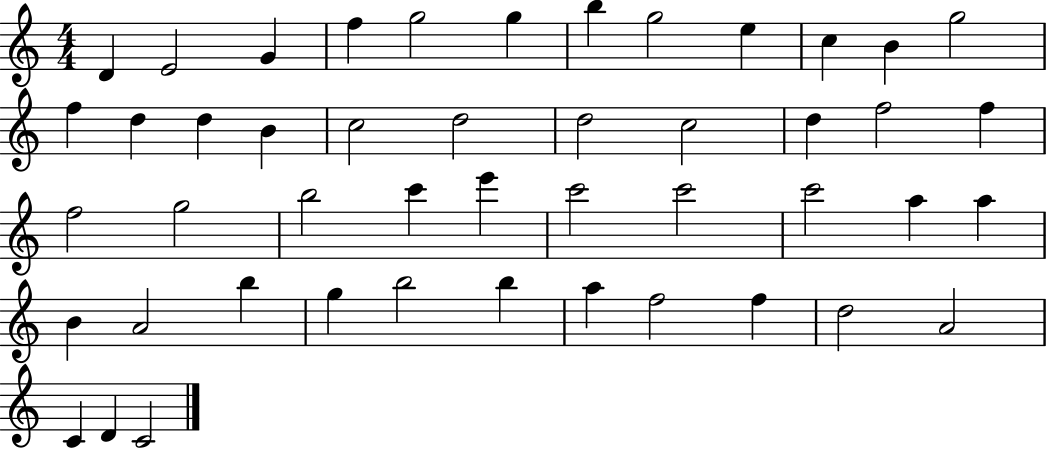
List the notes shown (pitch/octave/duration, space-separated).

D4/q E4/h G4/q F5/q G5/h G5/q B5/q G5/h E5/q C5/q B4/q G5/h F5/q D5/q D5/q B4/q C5/h D5/h D5/h C5/h D5/q F5/h F5/q F5/h G5/h B5/h C6/q E6/q C6/h C6/h C6/h A5/q A5/q B4/q A4/h B5/q G5/q B5/h B5/q A5/q F5/h F5/q D5/h A4/h C4/q D4/q C4/h